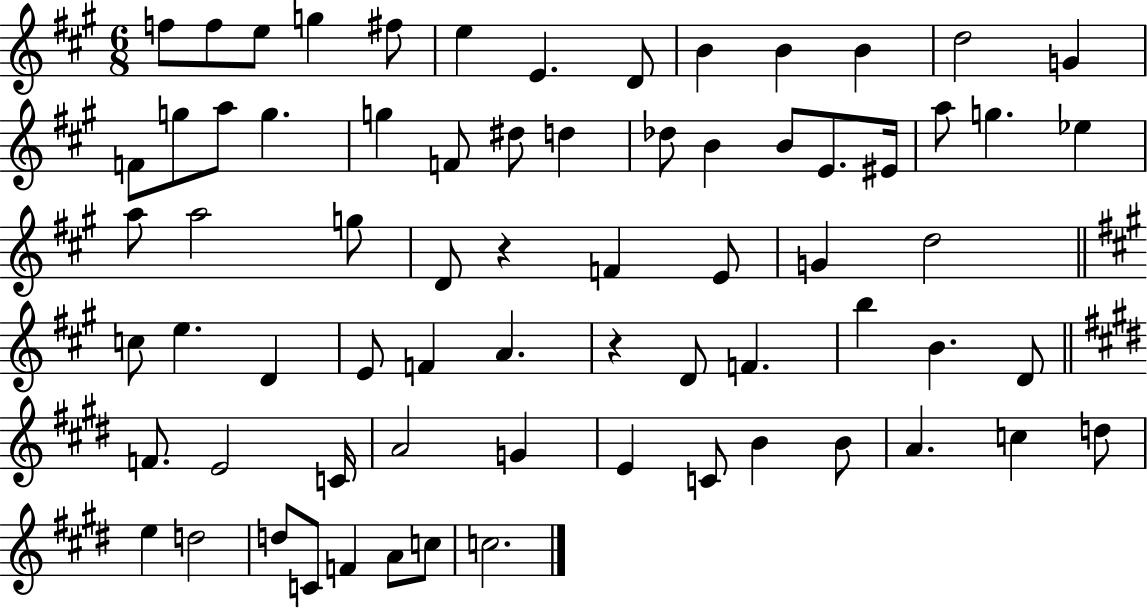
F5/e F5/e E5/e G5/q F#5/e E5/q E4/q. D4/e B4/q B4/q B4/q D5/h G4/q F4/e G5/e A5/e G5/q. G5/q F4/e D#5/e D5/q Db5/e B4/q B4/e E4/e. E#4/s A5/e G5/q. Eb5/q A5/e A5/h G5/e D4/e R/q F4/q E4/e G4/q D5/h C5/e E5/q. D4/q E4/e F4/q A4/q. R/q D4/e F4/q. B5/q B4/q. D4/e F4/e. E4/h C4/s A4/h G4/q E4/q C4/e B4/q B4/e A4/q. C5/q D5/e E5/q D5/h D5/e C4/e F4/q A4/e C5/e C5/h.